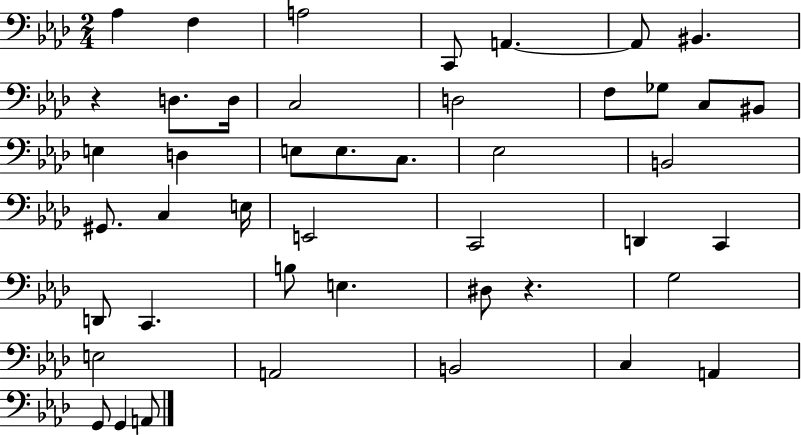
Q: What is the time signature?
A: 2/4